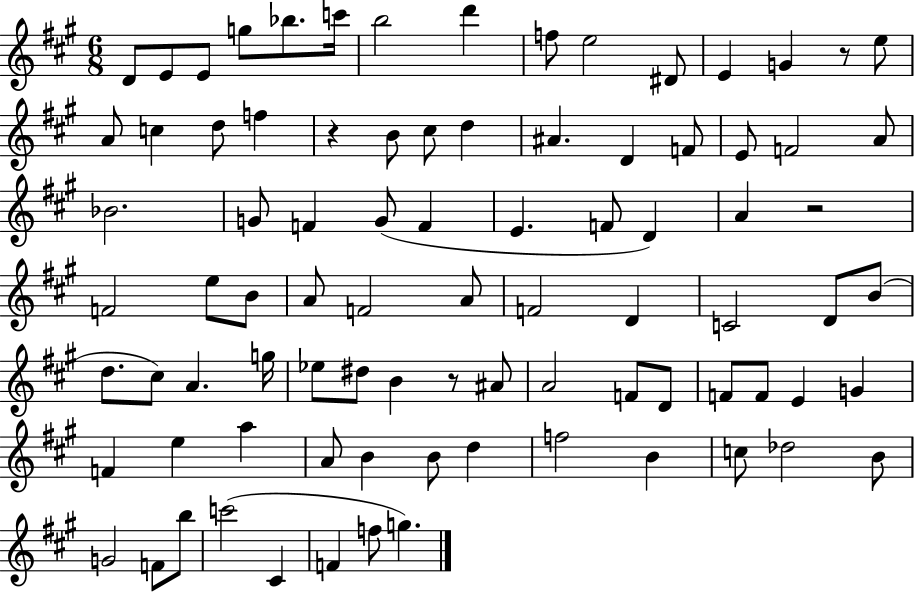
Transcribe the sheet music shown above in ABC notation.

X:1
T:
M:6/8
L:1/8
K:A
D E E =g _b3/2 =c'/2 | b4 d'2 | =f e4 ^D | E2 =G2 z e |
A =c2 d =f2 | z2 B c d2 | ^A3 D2 =F | E =F4 A |
_B6 | =G =F2 (=G =F2 | E3 =F D2) | A2 z4 |
=F4 e B | A =F4 A | =F4 D2 | =C4 D (B |
d3/2 c) A3 =g/2 | _e ^d B2 z ^A | A4 =F D | =F =F E2 =G2 |
=F2 e2 a2 | A B2 B d2 | =f4 B2 | =c _d4 B |
=G4 =F b | (=c'4 ^C2 | =F2 =f =g3) |]